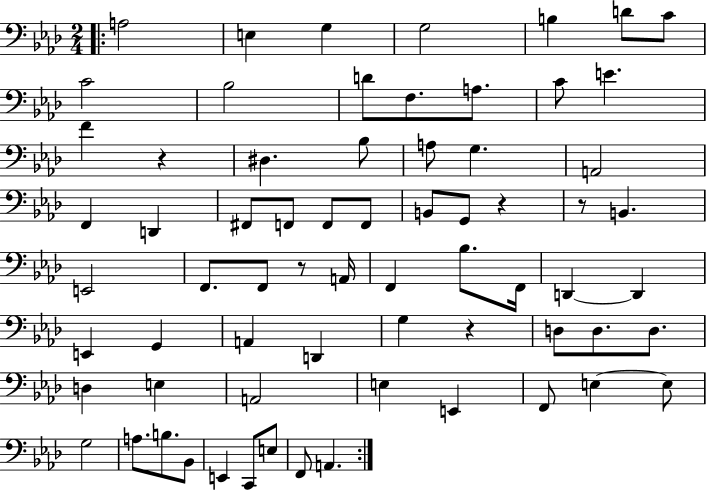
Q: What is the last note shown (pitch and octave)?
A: A2